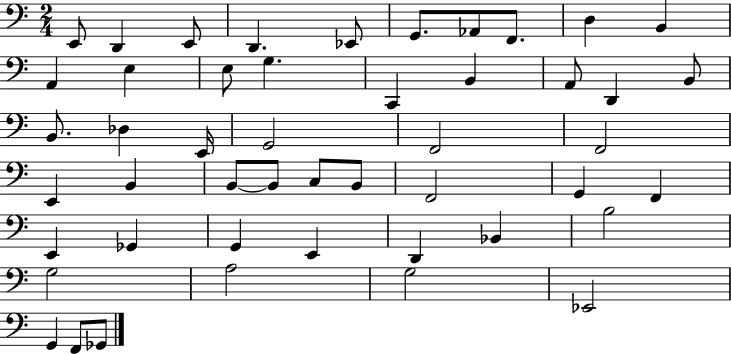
{
  \clef bass
  \numericTimeSignature
  \time 2/4
  \key c \major
  e,8 d,4 e,8 | d,4. ees,8 | g,8. aes,8 f,8. | d4 b,4 | \break a,4 e4 | e8 g4. | c,4 b,4 | a,8 d,4 b,8 | \break b,8. des4 e,16 | g,2 | f,2 | f,2 | \break e,4 b,4 | b,8~ b,8 c8 b,8 | f,2 | g,4 f,4 | \break e,4 ges,4 | g,4 e,4 | d,4 bes,4 | b2 | \break g2 | a2 | g2 | ees,2 | \break g,4 f,8 ges,8 | \bar "|."
}